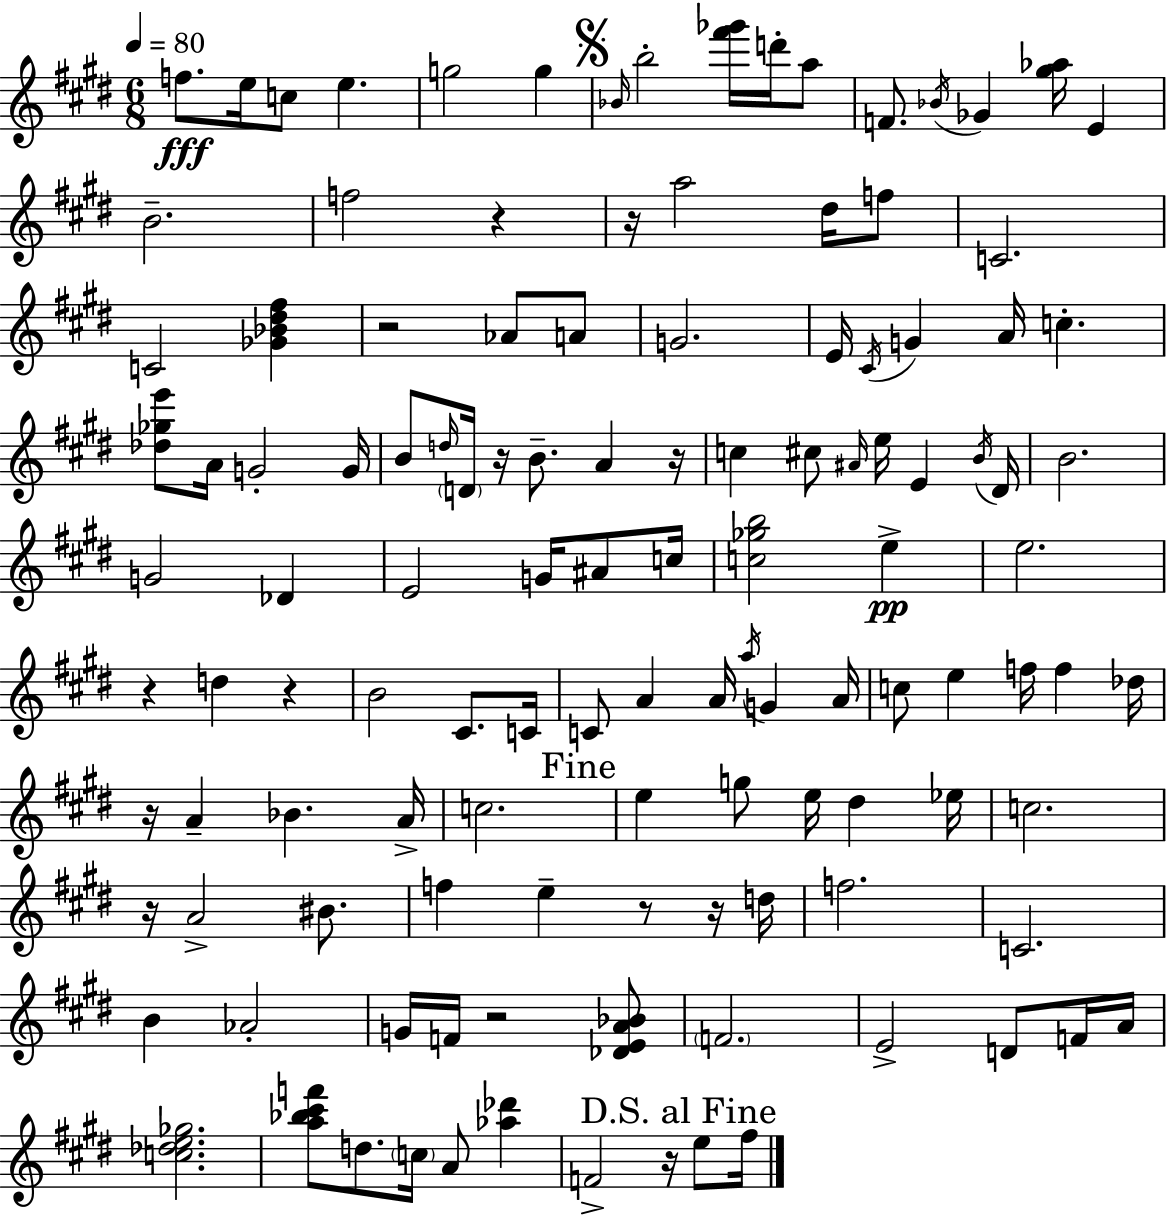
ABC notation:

X:1
T:
M:6/8
L:1/8
Q:1/4=80
K:E
!fff!=f3/2 e/2 =c e3 | =g4 =g2 !segno!| {_B/2} .=b4 [f'_g']/2 .=d'/2 a | =F3/2 {/_B/2} _G2 [^g_a]/2 E2 |
!tenuto!B6 | =f4 z2 | z/2 a4 d/2 =f | =C6 |
=C4 [_G_Bdf]2 | z4 _A =A | =G6 | E/2 {/C/2} =G2 A/2 .=c3 |
[_d_ge'] A/2 .=G4 =G/2 | B {=d/2} =D/2 z/2 !tenuto!B3/2 A2 z/2 | =c2 ^c {^A/2} e/2 E2 {/B/2} D/2 | B6 |
=G4 _D2 | E4 =G/2 ^A =c/2 | [=c_gb]4 !pp!!accent!e2 | e6 |
z2 =d2 z2 | B4 C3/2 =C/2 | =C A2 A/2 {/a/2} =G2 A/2 | =c e2 =f/2 =f2 _d/2 |
z/2 !tenuto!A2 _B3 !accent!A/2 | =c6 "^Fine"| e2 =g e/2 d2 _e/2 | =c6 |
z/2 !accent!A4 ^B3/2 | =f2 !tenuto!e2 z z/2 =d/2 | =f6 | =C6 |
B2 ._A4 | =G/2 =F/2 z4 [_DEA_B] | =F6 | !accent!E4 =D =F/2 A/2 |
[=c_de_g]6 | [a_bc'=f'] =d3/2 =c/2 A [_a_d']2 | !accent!=F4 z/2 e ^f/2 "^D.S. al Fine"|]